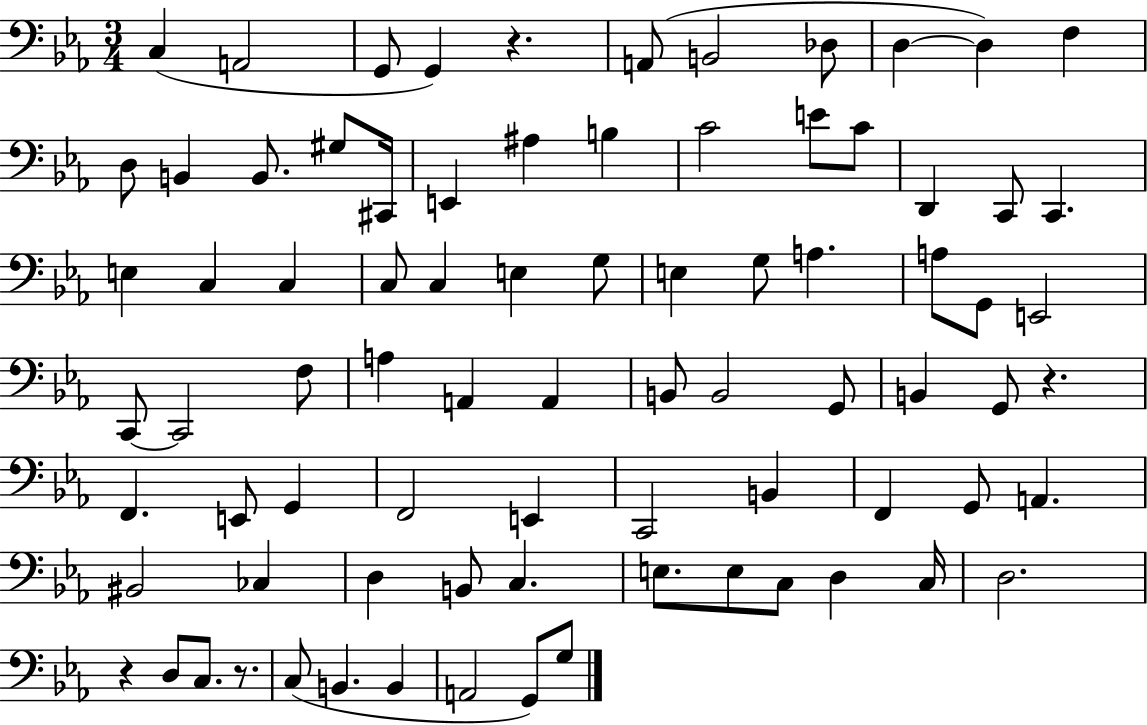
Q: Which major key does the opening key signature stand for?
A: Eb major